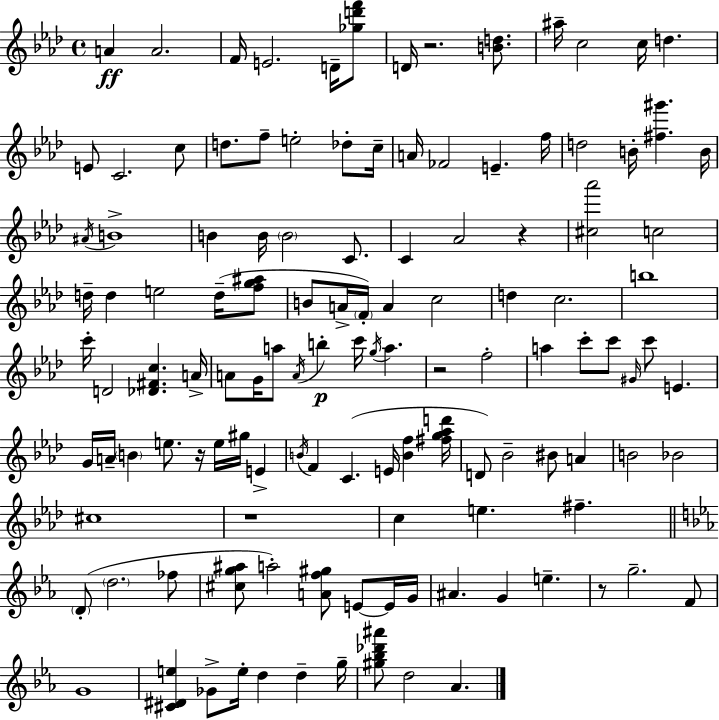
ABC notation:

X:1
T:
M:C
L:1/8
K:Fm
!ff!=A2 =A6 | F/2 =E6 !tenuto!=D/2 [_g=d'f'] | =D/2 z6 [=B=d]3/2 | !tenuto!^a/2 c4 c/2 =d3 |
=E C6 c | =d3/2 !tenuto!f .=e4 ._d !tenuto!c/2 | =A/2 _F4 !tenuto!=E3 =f/2 | =d4 .=B/2 [^f^g']3 =B/2 |
{/^A/2} !accent!=B8 | =B2 =B/2 =B4 C3/2 | C2 A4 z2 | [^ca']4 =c4 |
!tenuto!=d/2 =d2 =e4 (!tenuto!=d/2 [fg^a] | =B !accent!=A/2 .F/2) =A2 c4 | =d2 c6 | =b8 |
.c'/2 =D4 [_D^Fc]3 !accent!=A/2 | =A G/2 =a {/=A/2} !p!.=b2 c'/2 {/g/2} =a3 | z4 .f4 | =a2 .c' c' {^G/2} c' =E3 |
G/2 !tenuto!=A/2 =B2 =e3/2 z/2 =e/2 ^g/2 !accent!=E2 | {/=B/2} F2 (C3 =E/2 [=Bf]2 [^fga=d']/2 | =D) !tenuto!B4 ^B =A2 | =B4 _B4 |
^c8 | z8 | c2 =e3 !tenuto!^f3 ||
K:Eb
(.D d6 _f | [^cg^a] .=a4) [=Af^g] =E- =E/2 =G/2 | ^A3 G2 !tenuto!=e3 | z !tenuto!g6 F |
G8 | [^C^D=e]2 !accent!_G .=e/2 =d2 !tenuto!=d2 !tenuto!=g/2 | [^gb_d'^a'] =d4 _A3 |]